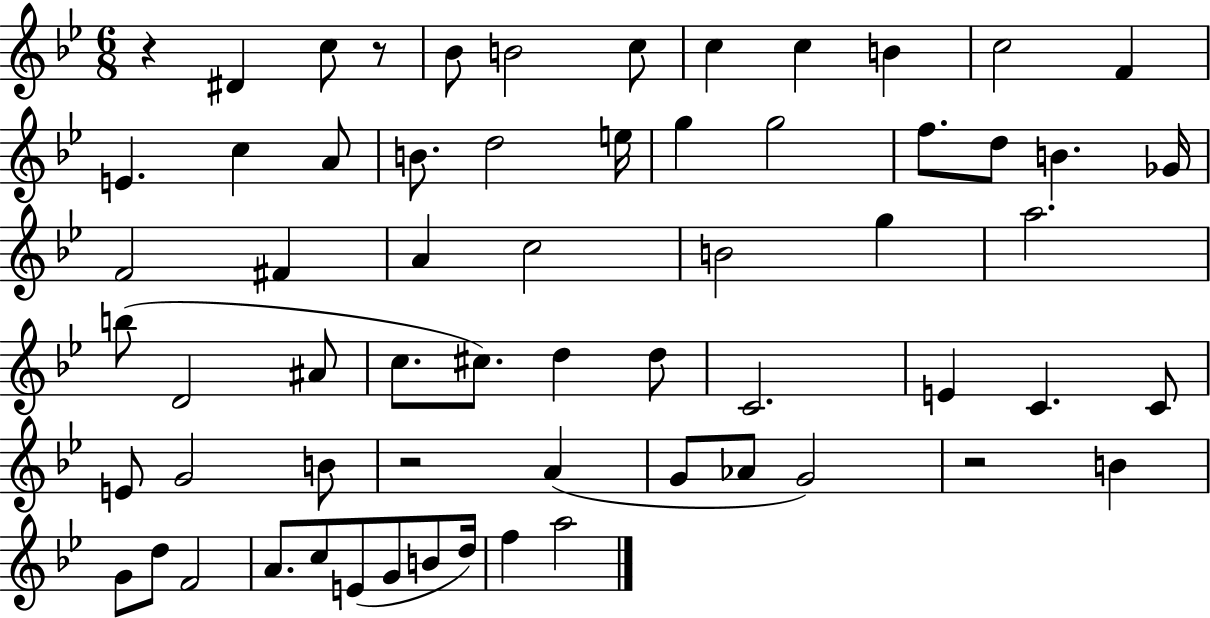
R/q D#4/q C5/e R/e Bb4/e B4/h C5/e C5/q C5/q B4/q C5/h F4/q E4/q. C5/q A4/e B4/e. D5/h E5/s G5/q G5/h F5/e. D5/e B4/q. Gb4/s F4/h F#4/q A4/q C5/h B4/h G5/q A5/h. B5/e D4/h A#4/e C5/e. C#5/e. D5/q D5/e C4/h. E4/q C4/q. C4/e E4/e G4/h B4/e R/h A4/q G4/e Ab4/e G4/h R/h B4/q G4/e D5/e F4/h A4/e. C5/e E4/e G4/e B4/e D5/s F5/q A5/h